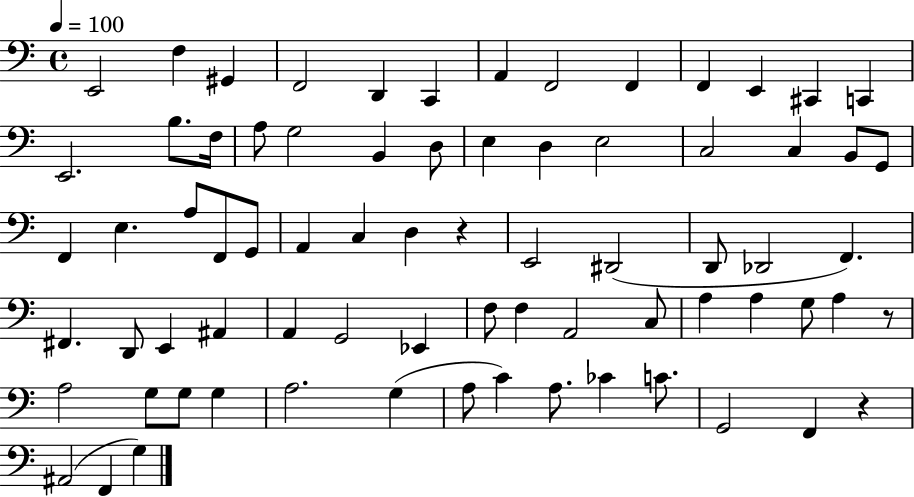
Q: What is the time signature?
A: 4/4